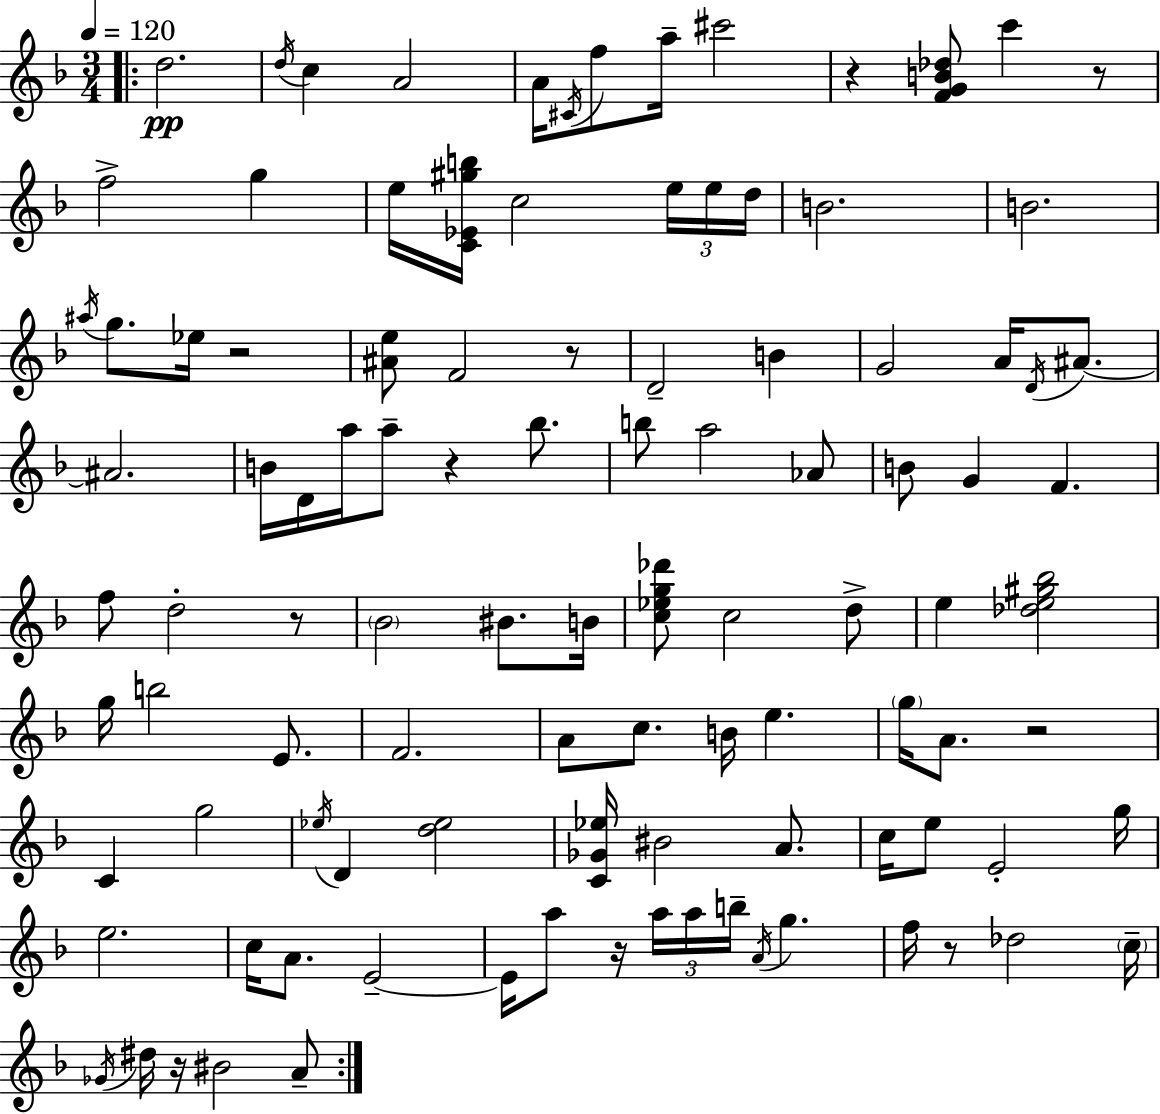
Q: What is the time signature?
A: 3/4